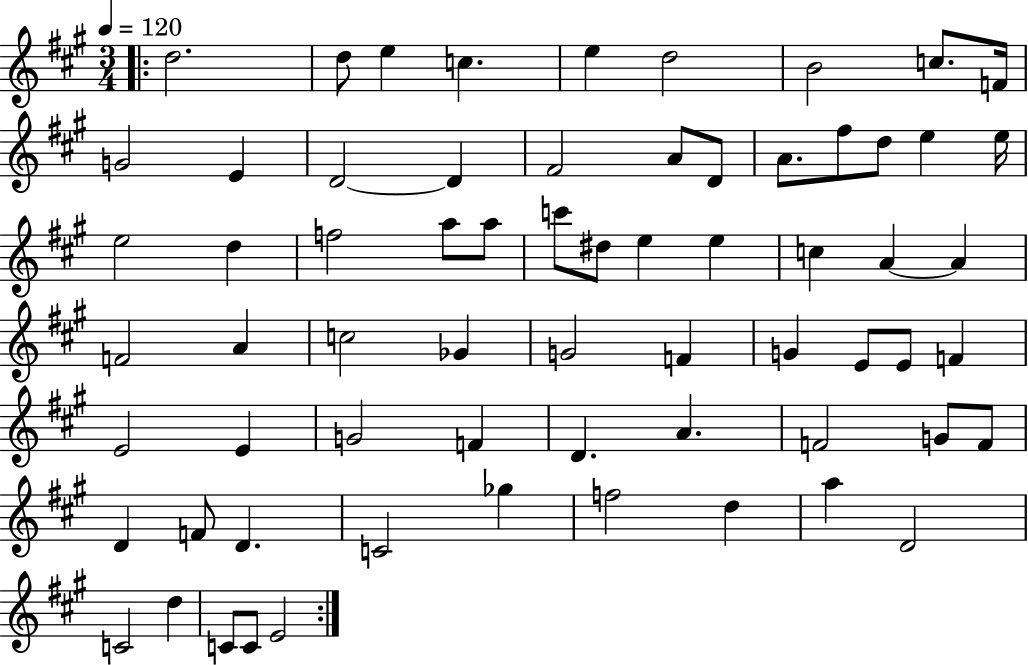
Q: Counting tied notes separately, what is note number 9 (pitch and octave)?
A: F4